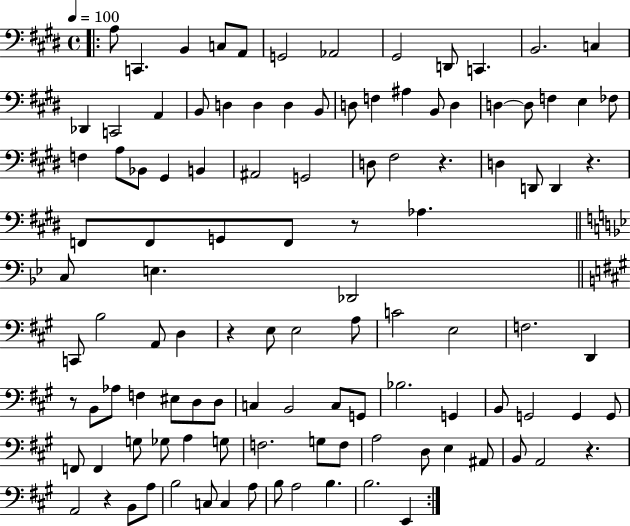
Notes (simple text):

A3/e C2/q. B2/q C3/e A2/e G2/h Ab2/h G#2/h D2/e C2/q. B2/h. C3/q Db2/q C2/h A2/q B2/e D3/q D3/q D3/q B2/e D3/e F3/q A#3/q B2/e D3/q D3/q D3/e F3/q E3/q Fb3/e F3/q A3/e Bb2/e G#2/q B2/q A#2/h G2/h D3/e F#3/h R/q. D3/q D2/e D2/q R/q. F2/e F2/e G2/e F2/e R/e Ab3/q. C3/e E3/q. Db2/h C2/e B3/h A2/e D3/q R/q E3/e E3/h A3/e C4/h E3/h F3/h. D2/q R/e B2/e Ab3/e F3/q E#3/e D3/e D3/e C3/q B2/h C3/e G2/e Bb3/h. G2/q B2/e G2/h G2/q G2/e F2/e F2/q G3/e Gb3/e A3/q G3/e F3/h. G3/e F3/e A3/h D3/e E3/q A#2/e B2/e A2/h R/q. A2/h R/q B2/e A3/e B3/h C3/e C3/q A3/e B3/e A3/h B3/q. B3/h. E2/q